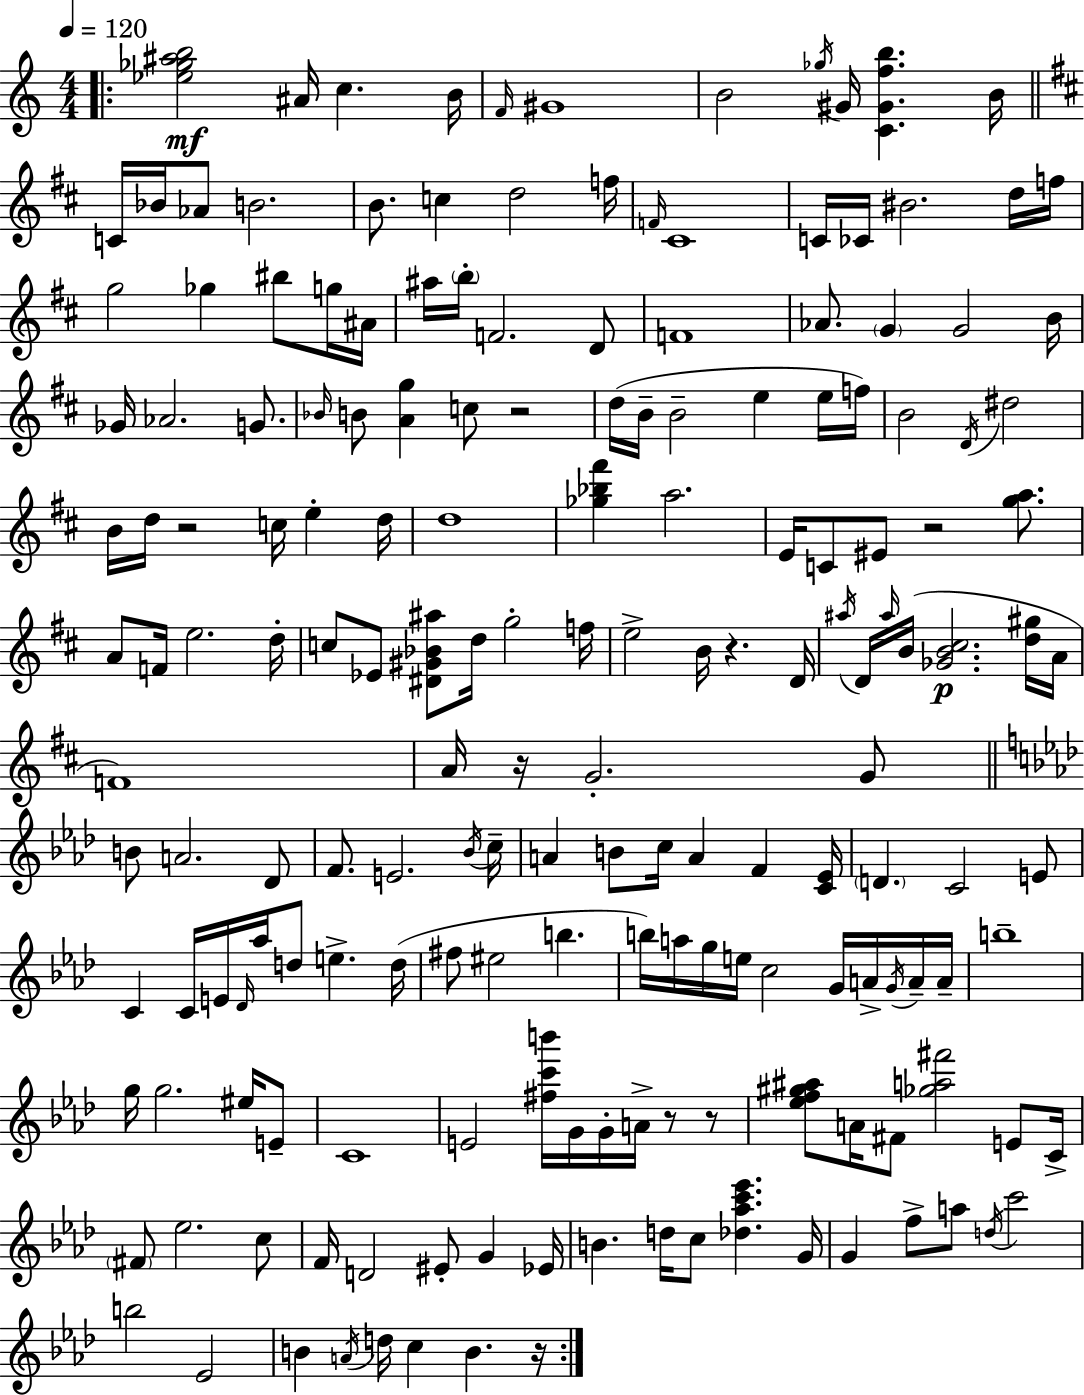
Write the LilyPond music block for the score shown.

{
  \clef treble
  \numericTimeSignature
  \time 4/4
  \key c \major
  \tempo 4 = 120
  \repeat volta 2 { \bar ".|:" <ees'' ges'' ais'' b''>2\mf ais'16 c''4. b'16 | \grace { f'16 } gis'1 | b'2 \acciaccatura { ges''16 } gis'16 <c' gis' f'' b''>4. b'16 | \bar "||" \break \key d \major c'16 bes'16 aes'8 b'2. | b'8. c''4 d''2 f''16 | \grace { f'16 } cis'1 | c'16 ces'16 bis'2. d''16 f''16 | \break g''2 ges''4 bis''8 g''16 ais'16 | ais''16 \parenthesize b''16-. f'2. d'8 | f'1 | aes'8. \parenthesize g'4 g'2 b'16 | \break ges'16 aes'2. g'8. | \grace { bes'16 } b'8 <a' g''>4 c''8 r2 | d''16( b'16-- b'2-- e''4 e''16 f''16) | b'2 \acciaccatura { d'16 } dis''2 | \break b'16 d''16 r2 c''16 e''4-. d''16 | d''1 | <ges'' bes'' fis'''>4 a''2. | e'16 c'8 eis'8 r2 <g'' a''>8. | \break a'8 f'16 e''2. d''16-. | c''8 ees'8 <dis' gis' bes' ais''>8 d''16 g''2-. f''16 | e''2-> b'16 r4. d'16 | \acciaccatura { ais''16 } d'16 \grace { ais''16 }( b'16 <ges' b' cis''>2.\p <d'' gis''>16 a'16 | \break f'1) | a'16 r16 g'2.-. g'8 | \bar "||" \break \key aes \major b'8 a'2. des'8 | f'8. e'2. \acciaccatura { bes'16 } c''16-- | a'4 b'8 c''16 a'4 f'4 <c' ees'>16 | \parenthesize d'4. c'2 e'8 | \break c'4 c'16 e'16 \grace { des'16 } aes''16 d''8 e''4.-> d''16( | fis''8 eis''2 b''4. | b''16) a''16 g''16 e''16 c''2 g'16 a'16-> \acciaccatura { g'16 } a'16-- a'16-- | b''1-- | \break g''16 g''2. eis''16 e'8-- | c'1 | e'2 <fis'' c''' b'''>16 g'16 g'16-. a'16-> r8 r8 | <ees'' f'' gis'' ais''>8 a'16 fis'8 <ges'' a'' fis'''>2 e'8 c'16-> | \break \parenthesize fis'8 ees''2. c''8 | f'16 d'2 eis'8-. g'4 ees'16 | b'4. d''16 c''8 <des'' aes'' c''' ees'''>4. g'16 | g'4 f''8-> a''8 \acciaccatura { d''16 } c'''2 | \break b''2 ees'2 | b'4 \acciaccatura { a'16 } d''16 c''4 b'4. r16 | }
}